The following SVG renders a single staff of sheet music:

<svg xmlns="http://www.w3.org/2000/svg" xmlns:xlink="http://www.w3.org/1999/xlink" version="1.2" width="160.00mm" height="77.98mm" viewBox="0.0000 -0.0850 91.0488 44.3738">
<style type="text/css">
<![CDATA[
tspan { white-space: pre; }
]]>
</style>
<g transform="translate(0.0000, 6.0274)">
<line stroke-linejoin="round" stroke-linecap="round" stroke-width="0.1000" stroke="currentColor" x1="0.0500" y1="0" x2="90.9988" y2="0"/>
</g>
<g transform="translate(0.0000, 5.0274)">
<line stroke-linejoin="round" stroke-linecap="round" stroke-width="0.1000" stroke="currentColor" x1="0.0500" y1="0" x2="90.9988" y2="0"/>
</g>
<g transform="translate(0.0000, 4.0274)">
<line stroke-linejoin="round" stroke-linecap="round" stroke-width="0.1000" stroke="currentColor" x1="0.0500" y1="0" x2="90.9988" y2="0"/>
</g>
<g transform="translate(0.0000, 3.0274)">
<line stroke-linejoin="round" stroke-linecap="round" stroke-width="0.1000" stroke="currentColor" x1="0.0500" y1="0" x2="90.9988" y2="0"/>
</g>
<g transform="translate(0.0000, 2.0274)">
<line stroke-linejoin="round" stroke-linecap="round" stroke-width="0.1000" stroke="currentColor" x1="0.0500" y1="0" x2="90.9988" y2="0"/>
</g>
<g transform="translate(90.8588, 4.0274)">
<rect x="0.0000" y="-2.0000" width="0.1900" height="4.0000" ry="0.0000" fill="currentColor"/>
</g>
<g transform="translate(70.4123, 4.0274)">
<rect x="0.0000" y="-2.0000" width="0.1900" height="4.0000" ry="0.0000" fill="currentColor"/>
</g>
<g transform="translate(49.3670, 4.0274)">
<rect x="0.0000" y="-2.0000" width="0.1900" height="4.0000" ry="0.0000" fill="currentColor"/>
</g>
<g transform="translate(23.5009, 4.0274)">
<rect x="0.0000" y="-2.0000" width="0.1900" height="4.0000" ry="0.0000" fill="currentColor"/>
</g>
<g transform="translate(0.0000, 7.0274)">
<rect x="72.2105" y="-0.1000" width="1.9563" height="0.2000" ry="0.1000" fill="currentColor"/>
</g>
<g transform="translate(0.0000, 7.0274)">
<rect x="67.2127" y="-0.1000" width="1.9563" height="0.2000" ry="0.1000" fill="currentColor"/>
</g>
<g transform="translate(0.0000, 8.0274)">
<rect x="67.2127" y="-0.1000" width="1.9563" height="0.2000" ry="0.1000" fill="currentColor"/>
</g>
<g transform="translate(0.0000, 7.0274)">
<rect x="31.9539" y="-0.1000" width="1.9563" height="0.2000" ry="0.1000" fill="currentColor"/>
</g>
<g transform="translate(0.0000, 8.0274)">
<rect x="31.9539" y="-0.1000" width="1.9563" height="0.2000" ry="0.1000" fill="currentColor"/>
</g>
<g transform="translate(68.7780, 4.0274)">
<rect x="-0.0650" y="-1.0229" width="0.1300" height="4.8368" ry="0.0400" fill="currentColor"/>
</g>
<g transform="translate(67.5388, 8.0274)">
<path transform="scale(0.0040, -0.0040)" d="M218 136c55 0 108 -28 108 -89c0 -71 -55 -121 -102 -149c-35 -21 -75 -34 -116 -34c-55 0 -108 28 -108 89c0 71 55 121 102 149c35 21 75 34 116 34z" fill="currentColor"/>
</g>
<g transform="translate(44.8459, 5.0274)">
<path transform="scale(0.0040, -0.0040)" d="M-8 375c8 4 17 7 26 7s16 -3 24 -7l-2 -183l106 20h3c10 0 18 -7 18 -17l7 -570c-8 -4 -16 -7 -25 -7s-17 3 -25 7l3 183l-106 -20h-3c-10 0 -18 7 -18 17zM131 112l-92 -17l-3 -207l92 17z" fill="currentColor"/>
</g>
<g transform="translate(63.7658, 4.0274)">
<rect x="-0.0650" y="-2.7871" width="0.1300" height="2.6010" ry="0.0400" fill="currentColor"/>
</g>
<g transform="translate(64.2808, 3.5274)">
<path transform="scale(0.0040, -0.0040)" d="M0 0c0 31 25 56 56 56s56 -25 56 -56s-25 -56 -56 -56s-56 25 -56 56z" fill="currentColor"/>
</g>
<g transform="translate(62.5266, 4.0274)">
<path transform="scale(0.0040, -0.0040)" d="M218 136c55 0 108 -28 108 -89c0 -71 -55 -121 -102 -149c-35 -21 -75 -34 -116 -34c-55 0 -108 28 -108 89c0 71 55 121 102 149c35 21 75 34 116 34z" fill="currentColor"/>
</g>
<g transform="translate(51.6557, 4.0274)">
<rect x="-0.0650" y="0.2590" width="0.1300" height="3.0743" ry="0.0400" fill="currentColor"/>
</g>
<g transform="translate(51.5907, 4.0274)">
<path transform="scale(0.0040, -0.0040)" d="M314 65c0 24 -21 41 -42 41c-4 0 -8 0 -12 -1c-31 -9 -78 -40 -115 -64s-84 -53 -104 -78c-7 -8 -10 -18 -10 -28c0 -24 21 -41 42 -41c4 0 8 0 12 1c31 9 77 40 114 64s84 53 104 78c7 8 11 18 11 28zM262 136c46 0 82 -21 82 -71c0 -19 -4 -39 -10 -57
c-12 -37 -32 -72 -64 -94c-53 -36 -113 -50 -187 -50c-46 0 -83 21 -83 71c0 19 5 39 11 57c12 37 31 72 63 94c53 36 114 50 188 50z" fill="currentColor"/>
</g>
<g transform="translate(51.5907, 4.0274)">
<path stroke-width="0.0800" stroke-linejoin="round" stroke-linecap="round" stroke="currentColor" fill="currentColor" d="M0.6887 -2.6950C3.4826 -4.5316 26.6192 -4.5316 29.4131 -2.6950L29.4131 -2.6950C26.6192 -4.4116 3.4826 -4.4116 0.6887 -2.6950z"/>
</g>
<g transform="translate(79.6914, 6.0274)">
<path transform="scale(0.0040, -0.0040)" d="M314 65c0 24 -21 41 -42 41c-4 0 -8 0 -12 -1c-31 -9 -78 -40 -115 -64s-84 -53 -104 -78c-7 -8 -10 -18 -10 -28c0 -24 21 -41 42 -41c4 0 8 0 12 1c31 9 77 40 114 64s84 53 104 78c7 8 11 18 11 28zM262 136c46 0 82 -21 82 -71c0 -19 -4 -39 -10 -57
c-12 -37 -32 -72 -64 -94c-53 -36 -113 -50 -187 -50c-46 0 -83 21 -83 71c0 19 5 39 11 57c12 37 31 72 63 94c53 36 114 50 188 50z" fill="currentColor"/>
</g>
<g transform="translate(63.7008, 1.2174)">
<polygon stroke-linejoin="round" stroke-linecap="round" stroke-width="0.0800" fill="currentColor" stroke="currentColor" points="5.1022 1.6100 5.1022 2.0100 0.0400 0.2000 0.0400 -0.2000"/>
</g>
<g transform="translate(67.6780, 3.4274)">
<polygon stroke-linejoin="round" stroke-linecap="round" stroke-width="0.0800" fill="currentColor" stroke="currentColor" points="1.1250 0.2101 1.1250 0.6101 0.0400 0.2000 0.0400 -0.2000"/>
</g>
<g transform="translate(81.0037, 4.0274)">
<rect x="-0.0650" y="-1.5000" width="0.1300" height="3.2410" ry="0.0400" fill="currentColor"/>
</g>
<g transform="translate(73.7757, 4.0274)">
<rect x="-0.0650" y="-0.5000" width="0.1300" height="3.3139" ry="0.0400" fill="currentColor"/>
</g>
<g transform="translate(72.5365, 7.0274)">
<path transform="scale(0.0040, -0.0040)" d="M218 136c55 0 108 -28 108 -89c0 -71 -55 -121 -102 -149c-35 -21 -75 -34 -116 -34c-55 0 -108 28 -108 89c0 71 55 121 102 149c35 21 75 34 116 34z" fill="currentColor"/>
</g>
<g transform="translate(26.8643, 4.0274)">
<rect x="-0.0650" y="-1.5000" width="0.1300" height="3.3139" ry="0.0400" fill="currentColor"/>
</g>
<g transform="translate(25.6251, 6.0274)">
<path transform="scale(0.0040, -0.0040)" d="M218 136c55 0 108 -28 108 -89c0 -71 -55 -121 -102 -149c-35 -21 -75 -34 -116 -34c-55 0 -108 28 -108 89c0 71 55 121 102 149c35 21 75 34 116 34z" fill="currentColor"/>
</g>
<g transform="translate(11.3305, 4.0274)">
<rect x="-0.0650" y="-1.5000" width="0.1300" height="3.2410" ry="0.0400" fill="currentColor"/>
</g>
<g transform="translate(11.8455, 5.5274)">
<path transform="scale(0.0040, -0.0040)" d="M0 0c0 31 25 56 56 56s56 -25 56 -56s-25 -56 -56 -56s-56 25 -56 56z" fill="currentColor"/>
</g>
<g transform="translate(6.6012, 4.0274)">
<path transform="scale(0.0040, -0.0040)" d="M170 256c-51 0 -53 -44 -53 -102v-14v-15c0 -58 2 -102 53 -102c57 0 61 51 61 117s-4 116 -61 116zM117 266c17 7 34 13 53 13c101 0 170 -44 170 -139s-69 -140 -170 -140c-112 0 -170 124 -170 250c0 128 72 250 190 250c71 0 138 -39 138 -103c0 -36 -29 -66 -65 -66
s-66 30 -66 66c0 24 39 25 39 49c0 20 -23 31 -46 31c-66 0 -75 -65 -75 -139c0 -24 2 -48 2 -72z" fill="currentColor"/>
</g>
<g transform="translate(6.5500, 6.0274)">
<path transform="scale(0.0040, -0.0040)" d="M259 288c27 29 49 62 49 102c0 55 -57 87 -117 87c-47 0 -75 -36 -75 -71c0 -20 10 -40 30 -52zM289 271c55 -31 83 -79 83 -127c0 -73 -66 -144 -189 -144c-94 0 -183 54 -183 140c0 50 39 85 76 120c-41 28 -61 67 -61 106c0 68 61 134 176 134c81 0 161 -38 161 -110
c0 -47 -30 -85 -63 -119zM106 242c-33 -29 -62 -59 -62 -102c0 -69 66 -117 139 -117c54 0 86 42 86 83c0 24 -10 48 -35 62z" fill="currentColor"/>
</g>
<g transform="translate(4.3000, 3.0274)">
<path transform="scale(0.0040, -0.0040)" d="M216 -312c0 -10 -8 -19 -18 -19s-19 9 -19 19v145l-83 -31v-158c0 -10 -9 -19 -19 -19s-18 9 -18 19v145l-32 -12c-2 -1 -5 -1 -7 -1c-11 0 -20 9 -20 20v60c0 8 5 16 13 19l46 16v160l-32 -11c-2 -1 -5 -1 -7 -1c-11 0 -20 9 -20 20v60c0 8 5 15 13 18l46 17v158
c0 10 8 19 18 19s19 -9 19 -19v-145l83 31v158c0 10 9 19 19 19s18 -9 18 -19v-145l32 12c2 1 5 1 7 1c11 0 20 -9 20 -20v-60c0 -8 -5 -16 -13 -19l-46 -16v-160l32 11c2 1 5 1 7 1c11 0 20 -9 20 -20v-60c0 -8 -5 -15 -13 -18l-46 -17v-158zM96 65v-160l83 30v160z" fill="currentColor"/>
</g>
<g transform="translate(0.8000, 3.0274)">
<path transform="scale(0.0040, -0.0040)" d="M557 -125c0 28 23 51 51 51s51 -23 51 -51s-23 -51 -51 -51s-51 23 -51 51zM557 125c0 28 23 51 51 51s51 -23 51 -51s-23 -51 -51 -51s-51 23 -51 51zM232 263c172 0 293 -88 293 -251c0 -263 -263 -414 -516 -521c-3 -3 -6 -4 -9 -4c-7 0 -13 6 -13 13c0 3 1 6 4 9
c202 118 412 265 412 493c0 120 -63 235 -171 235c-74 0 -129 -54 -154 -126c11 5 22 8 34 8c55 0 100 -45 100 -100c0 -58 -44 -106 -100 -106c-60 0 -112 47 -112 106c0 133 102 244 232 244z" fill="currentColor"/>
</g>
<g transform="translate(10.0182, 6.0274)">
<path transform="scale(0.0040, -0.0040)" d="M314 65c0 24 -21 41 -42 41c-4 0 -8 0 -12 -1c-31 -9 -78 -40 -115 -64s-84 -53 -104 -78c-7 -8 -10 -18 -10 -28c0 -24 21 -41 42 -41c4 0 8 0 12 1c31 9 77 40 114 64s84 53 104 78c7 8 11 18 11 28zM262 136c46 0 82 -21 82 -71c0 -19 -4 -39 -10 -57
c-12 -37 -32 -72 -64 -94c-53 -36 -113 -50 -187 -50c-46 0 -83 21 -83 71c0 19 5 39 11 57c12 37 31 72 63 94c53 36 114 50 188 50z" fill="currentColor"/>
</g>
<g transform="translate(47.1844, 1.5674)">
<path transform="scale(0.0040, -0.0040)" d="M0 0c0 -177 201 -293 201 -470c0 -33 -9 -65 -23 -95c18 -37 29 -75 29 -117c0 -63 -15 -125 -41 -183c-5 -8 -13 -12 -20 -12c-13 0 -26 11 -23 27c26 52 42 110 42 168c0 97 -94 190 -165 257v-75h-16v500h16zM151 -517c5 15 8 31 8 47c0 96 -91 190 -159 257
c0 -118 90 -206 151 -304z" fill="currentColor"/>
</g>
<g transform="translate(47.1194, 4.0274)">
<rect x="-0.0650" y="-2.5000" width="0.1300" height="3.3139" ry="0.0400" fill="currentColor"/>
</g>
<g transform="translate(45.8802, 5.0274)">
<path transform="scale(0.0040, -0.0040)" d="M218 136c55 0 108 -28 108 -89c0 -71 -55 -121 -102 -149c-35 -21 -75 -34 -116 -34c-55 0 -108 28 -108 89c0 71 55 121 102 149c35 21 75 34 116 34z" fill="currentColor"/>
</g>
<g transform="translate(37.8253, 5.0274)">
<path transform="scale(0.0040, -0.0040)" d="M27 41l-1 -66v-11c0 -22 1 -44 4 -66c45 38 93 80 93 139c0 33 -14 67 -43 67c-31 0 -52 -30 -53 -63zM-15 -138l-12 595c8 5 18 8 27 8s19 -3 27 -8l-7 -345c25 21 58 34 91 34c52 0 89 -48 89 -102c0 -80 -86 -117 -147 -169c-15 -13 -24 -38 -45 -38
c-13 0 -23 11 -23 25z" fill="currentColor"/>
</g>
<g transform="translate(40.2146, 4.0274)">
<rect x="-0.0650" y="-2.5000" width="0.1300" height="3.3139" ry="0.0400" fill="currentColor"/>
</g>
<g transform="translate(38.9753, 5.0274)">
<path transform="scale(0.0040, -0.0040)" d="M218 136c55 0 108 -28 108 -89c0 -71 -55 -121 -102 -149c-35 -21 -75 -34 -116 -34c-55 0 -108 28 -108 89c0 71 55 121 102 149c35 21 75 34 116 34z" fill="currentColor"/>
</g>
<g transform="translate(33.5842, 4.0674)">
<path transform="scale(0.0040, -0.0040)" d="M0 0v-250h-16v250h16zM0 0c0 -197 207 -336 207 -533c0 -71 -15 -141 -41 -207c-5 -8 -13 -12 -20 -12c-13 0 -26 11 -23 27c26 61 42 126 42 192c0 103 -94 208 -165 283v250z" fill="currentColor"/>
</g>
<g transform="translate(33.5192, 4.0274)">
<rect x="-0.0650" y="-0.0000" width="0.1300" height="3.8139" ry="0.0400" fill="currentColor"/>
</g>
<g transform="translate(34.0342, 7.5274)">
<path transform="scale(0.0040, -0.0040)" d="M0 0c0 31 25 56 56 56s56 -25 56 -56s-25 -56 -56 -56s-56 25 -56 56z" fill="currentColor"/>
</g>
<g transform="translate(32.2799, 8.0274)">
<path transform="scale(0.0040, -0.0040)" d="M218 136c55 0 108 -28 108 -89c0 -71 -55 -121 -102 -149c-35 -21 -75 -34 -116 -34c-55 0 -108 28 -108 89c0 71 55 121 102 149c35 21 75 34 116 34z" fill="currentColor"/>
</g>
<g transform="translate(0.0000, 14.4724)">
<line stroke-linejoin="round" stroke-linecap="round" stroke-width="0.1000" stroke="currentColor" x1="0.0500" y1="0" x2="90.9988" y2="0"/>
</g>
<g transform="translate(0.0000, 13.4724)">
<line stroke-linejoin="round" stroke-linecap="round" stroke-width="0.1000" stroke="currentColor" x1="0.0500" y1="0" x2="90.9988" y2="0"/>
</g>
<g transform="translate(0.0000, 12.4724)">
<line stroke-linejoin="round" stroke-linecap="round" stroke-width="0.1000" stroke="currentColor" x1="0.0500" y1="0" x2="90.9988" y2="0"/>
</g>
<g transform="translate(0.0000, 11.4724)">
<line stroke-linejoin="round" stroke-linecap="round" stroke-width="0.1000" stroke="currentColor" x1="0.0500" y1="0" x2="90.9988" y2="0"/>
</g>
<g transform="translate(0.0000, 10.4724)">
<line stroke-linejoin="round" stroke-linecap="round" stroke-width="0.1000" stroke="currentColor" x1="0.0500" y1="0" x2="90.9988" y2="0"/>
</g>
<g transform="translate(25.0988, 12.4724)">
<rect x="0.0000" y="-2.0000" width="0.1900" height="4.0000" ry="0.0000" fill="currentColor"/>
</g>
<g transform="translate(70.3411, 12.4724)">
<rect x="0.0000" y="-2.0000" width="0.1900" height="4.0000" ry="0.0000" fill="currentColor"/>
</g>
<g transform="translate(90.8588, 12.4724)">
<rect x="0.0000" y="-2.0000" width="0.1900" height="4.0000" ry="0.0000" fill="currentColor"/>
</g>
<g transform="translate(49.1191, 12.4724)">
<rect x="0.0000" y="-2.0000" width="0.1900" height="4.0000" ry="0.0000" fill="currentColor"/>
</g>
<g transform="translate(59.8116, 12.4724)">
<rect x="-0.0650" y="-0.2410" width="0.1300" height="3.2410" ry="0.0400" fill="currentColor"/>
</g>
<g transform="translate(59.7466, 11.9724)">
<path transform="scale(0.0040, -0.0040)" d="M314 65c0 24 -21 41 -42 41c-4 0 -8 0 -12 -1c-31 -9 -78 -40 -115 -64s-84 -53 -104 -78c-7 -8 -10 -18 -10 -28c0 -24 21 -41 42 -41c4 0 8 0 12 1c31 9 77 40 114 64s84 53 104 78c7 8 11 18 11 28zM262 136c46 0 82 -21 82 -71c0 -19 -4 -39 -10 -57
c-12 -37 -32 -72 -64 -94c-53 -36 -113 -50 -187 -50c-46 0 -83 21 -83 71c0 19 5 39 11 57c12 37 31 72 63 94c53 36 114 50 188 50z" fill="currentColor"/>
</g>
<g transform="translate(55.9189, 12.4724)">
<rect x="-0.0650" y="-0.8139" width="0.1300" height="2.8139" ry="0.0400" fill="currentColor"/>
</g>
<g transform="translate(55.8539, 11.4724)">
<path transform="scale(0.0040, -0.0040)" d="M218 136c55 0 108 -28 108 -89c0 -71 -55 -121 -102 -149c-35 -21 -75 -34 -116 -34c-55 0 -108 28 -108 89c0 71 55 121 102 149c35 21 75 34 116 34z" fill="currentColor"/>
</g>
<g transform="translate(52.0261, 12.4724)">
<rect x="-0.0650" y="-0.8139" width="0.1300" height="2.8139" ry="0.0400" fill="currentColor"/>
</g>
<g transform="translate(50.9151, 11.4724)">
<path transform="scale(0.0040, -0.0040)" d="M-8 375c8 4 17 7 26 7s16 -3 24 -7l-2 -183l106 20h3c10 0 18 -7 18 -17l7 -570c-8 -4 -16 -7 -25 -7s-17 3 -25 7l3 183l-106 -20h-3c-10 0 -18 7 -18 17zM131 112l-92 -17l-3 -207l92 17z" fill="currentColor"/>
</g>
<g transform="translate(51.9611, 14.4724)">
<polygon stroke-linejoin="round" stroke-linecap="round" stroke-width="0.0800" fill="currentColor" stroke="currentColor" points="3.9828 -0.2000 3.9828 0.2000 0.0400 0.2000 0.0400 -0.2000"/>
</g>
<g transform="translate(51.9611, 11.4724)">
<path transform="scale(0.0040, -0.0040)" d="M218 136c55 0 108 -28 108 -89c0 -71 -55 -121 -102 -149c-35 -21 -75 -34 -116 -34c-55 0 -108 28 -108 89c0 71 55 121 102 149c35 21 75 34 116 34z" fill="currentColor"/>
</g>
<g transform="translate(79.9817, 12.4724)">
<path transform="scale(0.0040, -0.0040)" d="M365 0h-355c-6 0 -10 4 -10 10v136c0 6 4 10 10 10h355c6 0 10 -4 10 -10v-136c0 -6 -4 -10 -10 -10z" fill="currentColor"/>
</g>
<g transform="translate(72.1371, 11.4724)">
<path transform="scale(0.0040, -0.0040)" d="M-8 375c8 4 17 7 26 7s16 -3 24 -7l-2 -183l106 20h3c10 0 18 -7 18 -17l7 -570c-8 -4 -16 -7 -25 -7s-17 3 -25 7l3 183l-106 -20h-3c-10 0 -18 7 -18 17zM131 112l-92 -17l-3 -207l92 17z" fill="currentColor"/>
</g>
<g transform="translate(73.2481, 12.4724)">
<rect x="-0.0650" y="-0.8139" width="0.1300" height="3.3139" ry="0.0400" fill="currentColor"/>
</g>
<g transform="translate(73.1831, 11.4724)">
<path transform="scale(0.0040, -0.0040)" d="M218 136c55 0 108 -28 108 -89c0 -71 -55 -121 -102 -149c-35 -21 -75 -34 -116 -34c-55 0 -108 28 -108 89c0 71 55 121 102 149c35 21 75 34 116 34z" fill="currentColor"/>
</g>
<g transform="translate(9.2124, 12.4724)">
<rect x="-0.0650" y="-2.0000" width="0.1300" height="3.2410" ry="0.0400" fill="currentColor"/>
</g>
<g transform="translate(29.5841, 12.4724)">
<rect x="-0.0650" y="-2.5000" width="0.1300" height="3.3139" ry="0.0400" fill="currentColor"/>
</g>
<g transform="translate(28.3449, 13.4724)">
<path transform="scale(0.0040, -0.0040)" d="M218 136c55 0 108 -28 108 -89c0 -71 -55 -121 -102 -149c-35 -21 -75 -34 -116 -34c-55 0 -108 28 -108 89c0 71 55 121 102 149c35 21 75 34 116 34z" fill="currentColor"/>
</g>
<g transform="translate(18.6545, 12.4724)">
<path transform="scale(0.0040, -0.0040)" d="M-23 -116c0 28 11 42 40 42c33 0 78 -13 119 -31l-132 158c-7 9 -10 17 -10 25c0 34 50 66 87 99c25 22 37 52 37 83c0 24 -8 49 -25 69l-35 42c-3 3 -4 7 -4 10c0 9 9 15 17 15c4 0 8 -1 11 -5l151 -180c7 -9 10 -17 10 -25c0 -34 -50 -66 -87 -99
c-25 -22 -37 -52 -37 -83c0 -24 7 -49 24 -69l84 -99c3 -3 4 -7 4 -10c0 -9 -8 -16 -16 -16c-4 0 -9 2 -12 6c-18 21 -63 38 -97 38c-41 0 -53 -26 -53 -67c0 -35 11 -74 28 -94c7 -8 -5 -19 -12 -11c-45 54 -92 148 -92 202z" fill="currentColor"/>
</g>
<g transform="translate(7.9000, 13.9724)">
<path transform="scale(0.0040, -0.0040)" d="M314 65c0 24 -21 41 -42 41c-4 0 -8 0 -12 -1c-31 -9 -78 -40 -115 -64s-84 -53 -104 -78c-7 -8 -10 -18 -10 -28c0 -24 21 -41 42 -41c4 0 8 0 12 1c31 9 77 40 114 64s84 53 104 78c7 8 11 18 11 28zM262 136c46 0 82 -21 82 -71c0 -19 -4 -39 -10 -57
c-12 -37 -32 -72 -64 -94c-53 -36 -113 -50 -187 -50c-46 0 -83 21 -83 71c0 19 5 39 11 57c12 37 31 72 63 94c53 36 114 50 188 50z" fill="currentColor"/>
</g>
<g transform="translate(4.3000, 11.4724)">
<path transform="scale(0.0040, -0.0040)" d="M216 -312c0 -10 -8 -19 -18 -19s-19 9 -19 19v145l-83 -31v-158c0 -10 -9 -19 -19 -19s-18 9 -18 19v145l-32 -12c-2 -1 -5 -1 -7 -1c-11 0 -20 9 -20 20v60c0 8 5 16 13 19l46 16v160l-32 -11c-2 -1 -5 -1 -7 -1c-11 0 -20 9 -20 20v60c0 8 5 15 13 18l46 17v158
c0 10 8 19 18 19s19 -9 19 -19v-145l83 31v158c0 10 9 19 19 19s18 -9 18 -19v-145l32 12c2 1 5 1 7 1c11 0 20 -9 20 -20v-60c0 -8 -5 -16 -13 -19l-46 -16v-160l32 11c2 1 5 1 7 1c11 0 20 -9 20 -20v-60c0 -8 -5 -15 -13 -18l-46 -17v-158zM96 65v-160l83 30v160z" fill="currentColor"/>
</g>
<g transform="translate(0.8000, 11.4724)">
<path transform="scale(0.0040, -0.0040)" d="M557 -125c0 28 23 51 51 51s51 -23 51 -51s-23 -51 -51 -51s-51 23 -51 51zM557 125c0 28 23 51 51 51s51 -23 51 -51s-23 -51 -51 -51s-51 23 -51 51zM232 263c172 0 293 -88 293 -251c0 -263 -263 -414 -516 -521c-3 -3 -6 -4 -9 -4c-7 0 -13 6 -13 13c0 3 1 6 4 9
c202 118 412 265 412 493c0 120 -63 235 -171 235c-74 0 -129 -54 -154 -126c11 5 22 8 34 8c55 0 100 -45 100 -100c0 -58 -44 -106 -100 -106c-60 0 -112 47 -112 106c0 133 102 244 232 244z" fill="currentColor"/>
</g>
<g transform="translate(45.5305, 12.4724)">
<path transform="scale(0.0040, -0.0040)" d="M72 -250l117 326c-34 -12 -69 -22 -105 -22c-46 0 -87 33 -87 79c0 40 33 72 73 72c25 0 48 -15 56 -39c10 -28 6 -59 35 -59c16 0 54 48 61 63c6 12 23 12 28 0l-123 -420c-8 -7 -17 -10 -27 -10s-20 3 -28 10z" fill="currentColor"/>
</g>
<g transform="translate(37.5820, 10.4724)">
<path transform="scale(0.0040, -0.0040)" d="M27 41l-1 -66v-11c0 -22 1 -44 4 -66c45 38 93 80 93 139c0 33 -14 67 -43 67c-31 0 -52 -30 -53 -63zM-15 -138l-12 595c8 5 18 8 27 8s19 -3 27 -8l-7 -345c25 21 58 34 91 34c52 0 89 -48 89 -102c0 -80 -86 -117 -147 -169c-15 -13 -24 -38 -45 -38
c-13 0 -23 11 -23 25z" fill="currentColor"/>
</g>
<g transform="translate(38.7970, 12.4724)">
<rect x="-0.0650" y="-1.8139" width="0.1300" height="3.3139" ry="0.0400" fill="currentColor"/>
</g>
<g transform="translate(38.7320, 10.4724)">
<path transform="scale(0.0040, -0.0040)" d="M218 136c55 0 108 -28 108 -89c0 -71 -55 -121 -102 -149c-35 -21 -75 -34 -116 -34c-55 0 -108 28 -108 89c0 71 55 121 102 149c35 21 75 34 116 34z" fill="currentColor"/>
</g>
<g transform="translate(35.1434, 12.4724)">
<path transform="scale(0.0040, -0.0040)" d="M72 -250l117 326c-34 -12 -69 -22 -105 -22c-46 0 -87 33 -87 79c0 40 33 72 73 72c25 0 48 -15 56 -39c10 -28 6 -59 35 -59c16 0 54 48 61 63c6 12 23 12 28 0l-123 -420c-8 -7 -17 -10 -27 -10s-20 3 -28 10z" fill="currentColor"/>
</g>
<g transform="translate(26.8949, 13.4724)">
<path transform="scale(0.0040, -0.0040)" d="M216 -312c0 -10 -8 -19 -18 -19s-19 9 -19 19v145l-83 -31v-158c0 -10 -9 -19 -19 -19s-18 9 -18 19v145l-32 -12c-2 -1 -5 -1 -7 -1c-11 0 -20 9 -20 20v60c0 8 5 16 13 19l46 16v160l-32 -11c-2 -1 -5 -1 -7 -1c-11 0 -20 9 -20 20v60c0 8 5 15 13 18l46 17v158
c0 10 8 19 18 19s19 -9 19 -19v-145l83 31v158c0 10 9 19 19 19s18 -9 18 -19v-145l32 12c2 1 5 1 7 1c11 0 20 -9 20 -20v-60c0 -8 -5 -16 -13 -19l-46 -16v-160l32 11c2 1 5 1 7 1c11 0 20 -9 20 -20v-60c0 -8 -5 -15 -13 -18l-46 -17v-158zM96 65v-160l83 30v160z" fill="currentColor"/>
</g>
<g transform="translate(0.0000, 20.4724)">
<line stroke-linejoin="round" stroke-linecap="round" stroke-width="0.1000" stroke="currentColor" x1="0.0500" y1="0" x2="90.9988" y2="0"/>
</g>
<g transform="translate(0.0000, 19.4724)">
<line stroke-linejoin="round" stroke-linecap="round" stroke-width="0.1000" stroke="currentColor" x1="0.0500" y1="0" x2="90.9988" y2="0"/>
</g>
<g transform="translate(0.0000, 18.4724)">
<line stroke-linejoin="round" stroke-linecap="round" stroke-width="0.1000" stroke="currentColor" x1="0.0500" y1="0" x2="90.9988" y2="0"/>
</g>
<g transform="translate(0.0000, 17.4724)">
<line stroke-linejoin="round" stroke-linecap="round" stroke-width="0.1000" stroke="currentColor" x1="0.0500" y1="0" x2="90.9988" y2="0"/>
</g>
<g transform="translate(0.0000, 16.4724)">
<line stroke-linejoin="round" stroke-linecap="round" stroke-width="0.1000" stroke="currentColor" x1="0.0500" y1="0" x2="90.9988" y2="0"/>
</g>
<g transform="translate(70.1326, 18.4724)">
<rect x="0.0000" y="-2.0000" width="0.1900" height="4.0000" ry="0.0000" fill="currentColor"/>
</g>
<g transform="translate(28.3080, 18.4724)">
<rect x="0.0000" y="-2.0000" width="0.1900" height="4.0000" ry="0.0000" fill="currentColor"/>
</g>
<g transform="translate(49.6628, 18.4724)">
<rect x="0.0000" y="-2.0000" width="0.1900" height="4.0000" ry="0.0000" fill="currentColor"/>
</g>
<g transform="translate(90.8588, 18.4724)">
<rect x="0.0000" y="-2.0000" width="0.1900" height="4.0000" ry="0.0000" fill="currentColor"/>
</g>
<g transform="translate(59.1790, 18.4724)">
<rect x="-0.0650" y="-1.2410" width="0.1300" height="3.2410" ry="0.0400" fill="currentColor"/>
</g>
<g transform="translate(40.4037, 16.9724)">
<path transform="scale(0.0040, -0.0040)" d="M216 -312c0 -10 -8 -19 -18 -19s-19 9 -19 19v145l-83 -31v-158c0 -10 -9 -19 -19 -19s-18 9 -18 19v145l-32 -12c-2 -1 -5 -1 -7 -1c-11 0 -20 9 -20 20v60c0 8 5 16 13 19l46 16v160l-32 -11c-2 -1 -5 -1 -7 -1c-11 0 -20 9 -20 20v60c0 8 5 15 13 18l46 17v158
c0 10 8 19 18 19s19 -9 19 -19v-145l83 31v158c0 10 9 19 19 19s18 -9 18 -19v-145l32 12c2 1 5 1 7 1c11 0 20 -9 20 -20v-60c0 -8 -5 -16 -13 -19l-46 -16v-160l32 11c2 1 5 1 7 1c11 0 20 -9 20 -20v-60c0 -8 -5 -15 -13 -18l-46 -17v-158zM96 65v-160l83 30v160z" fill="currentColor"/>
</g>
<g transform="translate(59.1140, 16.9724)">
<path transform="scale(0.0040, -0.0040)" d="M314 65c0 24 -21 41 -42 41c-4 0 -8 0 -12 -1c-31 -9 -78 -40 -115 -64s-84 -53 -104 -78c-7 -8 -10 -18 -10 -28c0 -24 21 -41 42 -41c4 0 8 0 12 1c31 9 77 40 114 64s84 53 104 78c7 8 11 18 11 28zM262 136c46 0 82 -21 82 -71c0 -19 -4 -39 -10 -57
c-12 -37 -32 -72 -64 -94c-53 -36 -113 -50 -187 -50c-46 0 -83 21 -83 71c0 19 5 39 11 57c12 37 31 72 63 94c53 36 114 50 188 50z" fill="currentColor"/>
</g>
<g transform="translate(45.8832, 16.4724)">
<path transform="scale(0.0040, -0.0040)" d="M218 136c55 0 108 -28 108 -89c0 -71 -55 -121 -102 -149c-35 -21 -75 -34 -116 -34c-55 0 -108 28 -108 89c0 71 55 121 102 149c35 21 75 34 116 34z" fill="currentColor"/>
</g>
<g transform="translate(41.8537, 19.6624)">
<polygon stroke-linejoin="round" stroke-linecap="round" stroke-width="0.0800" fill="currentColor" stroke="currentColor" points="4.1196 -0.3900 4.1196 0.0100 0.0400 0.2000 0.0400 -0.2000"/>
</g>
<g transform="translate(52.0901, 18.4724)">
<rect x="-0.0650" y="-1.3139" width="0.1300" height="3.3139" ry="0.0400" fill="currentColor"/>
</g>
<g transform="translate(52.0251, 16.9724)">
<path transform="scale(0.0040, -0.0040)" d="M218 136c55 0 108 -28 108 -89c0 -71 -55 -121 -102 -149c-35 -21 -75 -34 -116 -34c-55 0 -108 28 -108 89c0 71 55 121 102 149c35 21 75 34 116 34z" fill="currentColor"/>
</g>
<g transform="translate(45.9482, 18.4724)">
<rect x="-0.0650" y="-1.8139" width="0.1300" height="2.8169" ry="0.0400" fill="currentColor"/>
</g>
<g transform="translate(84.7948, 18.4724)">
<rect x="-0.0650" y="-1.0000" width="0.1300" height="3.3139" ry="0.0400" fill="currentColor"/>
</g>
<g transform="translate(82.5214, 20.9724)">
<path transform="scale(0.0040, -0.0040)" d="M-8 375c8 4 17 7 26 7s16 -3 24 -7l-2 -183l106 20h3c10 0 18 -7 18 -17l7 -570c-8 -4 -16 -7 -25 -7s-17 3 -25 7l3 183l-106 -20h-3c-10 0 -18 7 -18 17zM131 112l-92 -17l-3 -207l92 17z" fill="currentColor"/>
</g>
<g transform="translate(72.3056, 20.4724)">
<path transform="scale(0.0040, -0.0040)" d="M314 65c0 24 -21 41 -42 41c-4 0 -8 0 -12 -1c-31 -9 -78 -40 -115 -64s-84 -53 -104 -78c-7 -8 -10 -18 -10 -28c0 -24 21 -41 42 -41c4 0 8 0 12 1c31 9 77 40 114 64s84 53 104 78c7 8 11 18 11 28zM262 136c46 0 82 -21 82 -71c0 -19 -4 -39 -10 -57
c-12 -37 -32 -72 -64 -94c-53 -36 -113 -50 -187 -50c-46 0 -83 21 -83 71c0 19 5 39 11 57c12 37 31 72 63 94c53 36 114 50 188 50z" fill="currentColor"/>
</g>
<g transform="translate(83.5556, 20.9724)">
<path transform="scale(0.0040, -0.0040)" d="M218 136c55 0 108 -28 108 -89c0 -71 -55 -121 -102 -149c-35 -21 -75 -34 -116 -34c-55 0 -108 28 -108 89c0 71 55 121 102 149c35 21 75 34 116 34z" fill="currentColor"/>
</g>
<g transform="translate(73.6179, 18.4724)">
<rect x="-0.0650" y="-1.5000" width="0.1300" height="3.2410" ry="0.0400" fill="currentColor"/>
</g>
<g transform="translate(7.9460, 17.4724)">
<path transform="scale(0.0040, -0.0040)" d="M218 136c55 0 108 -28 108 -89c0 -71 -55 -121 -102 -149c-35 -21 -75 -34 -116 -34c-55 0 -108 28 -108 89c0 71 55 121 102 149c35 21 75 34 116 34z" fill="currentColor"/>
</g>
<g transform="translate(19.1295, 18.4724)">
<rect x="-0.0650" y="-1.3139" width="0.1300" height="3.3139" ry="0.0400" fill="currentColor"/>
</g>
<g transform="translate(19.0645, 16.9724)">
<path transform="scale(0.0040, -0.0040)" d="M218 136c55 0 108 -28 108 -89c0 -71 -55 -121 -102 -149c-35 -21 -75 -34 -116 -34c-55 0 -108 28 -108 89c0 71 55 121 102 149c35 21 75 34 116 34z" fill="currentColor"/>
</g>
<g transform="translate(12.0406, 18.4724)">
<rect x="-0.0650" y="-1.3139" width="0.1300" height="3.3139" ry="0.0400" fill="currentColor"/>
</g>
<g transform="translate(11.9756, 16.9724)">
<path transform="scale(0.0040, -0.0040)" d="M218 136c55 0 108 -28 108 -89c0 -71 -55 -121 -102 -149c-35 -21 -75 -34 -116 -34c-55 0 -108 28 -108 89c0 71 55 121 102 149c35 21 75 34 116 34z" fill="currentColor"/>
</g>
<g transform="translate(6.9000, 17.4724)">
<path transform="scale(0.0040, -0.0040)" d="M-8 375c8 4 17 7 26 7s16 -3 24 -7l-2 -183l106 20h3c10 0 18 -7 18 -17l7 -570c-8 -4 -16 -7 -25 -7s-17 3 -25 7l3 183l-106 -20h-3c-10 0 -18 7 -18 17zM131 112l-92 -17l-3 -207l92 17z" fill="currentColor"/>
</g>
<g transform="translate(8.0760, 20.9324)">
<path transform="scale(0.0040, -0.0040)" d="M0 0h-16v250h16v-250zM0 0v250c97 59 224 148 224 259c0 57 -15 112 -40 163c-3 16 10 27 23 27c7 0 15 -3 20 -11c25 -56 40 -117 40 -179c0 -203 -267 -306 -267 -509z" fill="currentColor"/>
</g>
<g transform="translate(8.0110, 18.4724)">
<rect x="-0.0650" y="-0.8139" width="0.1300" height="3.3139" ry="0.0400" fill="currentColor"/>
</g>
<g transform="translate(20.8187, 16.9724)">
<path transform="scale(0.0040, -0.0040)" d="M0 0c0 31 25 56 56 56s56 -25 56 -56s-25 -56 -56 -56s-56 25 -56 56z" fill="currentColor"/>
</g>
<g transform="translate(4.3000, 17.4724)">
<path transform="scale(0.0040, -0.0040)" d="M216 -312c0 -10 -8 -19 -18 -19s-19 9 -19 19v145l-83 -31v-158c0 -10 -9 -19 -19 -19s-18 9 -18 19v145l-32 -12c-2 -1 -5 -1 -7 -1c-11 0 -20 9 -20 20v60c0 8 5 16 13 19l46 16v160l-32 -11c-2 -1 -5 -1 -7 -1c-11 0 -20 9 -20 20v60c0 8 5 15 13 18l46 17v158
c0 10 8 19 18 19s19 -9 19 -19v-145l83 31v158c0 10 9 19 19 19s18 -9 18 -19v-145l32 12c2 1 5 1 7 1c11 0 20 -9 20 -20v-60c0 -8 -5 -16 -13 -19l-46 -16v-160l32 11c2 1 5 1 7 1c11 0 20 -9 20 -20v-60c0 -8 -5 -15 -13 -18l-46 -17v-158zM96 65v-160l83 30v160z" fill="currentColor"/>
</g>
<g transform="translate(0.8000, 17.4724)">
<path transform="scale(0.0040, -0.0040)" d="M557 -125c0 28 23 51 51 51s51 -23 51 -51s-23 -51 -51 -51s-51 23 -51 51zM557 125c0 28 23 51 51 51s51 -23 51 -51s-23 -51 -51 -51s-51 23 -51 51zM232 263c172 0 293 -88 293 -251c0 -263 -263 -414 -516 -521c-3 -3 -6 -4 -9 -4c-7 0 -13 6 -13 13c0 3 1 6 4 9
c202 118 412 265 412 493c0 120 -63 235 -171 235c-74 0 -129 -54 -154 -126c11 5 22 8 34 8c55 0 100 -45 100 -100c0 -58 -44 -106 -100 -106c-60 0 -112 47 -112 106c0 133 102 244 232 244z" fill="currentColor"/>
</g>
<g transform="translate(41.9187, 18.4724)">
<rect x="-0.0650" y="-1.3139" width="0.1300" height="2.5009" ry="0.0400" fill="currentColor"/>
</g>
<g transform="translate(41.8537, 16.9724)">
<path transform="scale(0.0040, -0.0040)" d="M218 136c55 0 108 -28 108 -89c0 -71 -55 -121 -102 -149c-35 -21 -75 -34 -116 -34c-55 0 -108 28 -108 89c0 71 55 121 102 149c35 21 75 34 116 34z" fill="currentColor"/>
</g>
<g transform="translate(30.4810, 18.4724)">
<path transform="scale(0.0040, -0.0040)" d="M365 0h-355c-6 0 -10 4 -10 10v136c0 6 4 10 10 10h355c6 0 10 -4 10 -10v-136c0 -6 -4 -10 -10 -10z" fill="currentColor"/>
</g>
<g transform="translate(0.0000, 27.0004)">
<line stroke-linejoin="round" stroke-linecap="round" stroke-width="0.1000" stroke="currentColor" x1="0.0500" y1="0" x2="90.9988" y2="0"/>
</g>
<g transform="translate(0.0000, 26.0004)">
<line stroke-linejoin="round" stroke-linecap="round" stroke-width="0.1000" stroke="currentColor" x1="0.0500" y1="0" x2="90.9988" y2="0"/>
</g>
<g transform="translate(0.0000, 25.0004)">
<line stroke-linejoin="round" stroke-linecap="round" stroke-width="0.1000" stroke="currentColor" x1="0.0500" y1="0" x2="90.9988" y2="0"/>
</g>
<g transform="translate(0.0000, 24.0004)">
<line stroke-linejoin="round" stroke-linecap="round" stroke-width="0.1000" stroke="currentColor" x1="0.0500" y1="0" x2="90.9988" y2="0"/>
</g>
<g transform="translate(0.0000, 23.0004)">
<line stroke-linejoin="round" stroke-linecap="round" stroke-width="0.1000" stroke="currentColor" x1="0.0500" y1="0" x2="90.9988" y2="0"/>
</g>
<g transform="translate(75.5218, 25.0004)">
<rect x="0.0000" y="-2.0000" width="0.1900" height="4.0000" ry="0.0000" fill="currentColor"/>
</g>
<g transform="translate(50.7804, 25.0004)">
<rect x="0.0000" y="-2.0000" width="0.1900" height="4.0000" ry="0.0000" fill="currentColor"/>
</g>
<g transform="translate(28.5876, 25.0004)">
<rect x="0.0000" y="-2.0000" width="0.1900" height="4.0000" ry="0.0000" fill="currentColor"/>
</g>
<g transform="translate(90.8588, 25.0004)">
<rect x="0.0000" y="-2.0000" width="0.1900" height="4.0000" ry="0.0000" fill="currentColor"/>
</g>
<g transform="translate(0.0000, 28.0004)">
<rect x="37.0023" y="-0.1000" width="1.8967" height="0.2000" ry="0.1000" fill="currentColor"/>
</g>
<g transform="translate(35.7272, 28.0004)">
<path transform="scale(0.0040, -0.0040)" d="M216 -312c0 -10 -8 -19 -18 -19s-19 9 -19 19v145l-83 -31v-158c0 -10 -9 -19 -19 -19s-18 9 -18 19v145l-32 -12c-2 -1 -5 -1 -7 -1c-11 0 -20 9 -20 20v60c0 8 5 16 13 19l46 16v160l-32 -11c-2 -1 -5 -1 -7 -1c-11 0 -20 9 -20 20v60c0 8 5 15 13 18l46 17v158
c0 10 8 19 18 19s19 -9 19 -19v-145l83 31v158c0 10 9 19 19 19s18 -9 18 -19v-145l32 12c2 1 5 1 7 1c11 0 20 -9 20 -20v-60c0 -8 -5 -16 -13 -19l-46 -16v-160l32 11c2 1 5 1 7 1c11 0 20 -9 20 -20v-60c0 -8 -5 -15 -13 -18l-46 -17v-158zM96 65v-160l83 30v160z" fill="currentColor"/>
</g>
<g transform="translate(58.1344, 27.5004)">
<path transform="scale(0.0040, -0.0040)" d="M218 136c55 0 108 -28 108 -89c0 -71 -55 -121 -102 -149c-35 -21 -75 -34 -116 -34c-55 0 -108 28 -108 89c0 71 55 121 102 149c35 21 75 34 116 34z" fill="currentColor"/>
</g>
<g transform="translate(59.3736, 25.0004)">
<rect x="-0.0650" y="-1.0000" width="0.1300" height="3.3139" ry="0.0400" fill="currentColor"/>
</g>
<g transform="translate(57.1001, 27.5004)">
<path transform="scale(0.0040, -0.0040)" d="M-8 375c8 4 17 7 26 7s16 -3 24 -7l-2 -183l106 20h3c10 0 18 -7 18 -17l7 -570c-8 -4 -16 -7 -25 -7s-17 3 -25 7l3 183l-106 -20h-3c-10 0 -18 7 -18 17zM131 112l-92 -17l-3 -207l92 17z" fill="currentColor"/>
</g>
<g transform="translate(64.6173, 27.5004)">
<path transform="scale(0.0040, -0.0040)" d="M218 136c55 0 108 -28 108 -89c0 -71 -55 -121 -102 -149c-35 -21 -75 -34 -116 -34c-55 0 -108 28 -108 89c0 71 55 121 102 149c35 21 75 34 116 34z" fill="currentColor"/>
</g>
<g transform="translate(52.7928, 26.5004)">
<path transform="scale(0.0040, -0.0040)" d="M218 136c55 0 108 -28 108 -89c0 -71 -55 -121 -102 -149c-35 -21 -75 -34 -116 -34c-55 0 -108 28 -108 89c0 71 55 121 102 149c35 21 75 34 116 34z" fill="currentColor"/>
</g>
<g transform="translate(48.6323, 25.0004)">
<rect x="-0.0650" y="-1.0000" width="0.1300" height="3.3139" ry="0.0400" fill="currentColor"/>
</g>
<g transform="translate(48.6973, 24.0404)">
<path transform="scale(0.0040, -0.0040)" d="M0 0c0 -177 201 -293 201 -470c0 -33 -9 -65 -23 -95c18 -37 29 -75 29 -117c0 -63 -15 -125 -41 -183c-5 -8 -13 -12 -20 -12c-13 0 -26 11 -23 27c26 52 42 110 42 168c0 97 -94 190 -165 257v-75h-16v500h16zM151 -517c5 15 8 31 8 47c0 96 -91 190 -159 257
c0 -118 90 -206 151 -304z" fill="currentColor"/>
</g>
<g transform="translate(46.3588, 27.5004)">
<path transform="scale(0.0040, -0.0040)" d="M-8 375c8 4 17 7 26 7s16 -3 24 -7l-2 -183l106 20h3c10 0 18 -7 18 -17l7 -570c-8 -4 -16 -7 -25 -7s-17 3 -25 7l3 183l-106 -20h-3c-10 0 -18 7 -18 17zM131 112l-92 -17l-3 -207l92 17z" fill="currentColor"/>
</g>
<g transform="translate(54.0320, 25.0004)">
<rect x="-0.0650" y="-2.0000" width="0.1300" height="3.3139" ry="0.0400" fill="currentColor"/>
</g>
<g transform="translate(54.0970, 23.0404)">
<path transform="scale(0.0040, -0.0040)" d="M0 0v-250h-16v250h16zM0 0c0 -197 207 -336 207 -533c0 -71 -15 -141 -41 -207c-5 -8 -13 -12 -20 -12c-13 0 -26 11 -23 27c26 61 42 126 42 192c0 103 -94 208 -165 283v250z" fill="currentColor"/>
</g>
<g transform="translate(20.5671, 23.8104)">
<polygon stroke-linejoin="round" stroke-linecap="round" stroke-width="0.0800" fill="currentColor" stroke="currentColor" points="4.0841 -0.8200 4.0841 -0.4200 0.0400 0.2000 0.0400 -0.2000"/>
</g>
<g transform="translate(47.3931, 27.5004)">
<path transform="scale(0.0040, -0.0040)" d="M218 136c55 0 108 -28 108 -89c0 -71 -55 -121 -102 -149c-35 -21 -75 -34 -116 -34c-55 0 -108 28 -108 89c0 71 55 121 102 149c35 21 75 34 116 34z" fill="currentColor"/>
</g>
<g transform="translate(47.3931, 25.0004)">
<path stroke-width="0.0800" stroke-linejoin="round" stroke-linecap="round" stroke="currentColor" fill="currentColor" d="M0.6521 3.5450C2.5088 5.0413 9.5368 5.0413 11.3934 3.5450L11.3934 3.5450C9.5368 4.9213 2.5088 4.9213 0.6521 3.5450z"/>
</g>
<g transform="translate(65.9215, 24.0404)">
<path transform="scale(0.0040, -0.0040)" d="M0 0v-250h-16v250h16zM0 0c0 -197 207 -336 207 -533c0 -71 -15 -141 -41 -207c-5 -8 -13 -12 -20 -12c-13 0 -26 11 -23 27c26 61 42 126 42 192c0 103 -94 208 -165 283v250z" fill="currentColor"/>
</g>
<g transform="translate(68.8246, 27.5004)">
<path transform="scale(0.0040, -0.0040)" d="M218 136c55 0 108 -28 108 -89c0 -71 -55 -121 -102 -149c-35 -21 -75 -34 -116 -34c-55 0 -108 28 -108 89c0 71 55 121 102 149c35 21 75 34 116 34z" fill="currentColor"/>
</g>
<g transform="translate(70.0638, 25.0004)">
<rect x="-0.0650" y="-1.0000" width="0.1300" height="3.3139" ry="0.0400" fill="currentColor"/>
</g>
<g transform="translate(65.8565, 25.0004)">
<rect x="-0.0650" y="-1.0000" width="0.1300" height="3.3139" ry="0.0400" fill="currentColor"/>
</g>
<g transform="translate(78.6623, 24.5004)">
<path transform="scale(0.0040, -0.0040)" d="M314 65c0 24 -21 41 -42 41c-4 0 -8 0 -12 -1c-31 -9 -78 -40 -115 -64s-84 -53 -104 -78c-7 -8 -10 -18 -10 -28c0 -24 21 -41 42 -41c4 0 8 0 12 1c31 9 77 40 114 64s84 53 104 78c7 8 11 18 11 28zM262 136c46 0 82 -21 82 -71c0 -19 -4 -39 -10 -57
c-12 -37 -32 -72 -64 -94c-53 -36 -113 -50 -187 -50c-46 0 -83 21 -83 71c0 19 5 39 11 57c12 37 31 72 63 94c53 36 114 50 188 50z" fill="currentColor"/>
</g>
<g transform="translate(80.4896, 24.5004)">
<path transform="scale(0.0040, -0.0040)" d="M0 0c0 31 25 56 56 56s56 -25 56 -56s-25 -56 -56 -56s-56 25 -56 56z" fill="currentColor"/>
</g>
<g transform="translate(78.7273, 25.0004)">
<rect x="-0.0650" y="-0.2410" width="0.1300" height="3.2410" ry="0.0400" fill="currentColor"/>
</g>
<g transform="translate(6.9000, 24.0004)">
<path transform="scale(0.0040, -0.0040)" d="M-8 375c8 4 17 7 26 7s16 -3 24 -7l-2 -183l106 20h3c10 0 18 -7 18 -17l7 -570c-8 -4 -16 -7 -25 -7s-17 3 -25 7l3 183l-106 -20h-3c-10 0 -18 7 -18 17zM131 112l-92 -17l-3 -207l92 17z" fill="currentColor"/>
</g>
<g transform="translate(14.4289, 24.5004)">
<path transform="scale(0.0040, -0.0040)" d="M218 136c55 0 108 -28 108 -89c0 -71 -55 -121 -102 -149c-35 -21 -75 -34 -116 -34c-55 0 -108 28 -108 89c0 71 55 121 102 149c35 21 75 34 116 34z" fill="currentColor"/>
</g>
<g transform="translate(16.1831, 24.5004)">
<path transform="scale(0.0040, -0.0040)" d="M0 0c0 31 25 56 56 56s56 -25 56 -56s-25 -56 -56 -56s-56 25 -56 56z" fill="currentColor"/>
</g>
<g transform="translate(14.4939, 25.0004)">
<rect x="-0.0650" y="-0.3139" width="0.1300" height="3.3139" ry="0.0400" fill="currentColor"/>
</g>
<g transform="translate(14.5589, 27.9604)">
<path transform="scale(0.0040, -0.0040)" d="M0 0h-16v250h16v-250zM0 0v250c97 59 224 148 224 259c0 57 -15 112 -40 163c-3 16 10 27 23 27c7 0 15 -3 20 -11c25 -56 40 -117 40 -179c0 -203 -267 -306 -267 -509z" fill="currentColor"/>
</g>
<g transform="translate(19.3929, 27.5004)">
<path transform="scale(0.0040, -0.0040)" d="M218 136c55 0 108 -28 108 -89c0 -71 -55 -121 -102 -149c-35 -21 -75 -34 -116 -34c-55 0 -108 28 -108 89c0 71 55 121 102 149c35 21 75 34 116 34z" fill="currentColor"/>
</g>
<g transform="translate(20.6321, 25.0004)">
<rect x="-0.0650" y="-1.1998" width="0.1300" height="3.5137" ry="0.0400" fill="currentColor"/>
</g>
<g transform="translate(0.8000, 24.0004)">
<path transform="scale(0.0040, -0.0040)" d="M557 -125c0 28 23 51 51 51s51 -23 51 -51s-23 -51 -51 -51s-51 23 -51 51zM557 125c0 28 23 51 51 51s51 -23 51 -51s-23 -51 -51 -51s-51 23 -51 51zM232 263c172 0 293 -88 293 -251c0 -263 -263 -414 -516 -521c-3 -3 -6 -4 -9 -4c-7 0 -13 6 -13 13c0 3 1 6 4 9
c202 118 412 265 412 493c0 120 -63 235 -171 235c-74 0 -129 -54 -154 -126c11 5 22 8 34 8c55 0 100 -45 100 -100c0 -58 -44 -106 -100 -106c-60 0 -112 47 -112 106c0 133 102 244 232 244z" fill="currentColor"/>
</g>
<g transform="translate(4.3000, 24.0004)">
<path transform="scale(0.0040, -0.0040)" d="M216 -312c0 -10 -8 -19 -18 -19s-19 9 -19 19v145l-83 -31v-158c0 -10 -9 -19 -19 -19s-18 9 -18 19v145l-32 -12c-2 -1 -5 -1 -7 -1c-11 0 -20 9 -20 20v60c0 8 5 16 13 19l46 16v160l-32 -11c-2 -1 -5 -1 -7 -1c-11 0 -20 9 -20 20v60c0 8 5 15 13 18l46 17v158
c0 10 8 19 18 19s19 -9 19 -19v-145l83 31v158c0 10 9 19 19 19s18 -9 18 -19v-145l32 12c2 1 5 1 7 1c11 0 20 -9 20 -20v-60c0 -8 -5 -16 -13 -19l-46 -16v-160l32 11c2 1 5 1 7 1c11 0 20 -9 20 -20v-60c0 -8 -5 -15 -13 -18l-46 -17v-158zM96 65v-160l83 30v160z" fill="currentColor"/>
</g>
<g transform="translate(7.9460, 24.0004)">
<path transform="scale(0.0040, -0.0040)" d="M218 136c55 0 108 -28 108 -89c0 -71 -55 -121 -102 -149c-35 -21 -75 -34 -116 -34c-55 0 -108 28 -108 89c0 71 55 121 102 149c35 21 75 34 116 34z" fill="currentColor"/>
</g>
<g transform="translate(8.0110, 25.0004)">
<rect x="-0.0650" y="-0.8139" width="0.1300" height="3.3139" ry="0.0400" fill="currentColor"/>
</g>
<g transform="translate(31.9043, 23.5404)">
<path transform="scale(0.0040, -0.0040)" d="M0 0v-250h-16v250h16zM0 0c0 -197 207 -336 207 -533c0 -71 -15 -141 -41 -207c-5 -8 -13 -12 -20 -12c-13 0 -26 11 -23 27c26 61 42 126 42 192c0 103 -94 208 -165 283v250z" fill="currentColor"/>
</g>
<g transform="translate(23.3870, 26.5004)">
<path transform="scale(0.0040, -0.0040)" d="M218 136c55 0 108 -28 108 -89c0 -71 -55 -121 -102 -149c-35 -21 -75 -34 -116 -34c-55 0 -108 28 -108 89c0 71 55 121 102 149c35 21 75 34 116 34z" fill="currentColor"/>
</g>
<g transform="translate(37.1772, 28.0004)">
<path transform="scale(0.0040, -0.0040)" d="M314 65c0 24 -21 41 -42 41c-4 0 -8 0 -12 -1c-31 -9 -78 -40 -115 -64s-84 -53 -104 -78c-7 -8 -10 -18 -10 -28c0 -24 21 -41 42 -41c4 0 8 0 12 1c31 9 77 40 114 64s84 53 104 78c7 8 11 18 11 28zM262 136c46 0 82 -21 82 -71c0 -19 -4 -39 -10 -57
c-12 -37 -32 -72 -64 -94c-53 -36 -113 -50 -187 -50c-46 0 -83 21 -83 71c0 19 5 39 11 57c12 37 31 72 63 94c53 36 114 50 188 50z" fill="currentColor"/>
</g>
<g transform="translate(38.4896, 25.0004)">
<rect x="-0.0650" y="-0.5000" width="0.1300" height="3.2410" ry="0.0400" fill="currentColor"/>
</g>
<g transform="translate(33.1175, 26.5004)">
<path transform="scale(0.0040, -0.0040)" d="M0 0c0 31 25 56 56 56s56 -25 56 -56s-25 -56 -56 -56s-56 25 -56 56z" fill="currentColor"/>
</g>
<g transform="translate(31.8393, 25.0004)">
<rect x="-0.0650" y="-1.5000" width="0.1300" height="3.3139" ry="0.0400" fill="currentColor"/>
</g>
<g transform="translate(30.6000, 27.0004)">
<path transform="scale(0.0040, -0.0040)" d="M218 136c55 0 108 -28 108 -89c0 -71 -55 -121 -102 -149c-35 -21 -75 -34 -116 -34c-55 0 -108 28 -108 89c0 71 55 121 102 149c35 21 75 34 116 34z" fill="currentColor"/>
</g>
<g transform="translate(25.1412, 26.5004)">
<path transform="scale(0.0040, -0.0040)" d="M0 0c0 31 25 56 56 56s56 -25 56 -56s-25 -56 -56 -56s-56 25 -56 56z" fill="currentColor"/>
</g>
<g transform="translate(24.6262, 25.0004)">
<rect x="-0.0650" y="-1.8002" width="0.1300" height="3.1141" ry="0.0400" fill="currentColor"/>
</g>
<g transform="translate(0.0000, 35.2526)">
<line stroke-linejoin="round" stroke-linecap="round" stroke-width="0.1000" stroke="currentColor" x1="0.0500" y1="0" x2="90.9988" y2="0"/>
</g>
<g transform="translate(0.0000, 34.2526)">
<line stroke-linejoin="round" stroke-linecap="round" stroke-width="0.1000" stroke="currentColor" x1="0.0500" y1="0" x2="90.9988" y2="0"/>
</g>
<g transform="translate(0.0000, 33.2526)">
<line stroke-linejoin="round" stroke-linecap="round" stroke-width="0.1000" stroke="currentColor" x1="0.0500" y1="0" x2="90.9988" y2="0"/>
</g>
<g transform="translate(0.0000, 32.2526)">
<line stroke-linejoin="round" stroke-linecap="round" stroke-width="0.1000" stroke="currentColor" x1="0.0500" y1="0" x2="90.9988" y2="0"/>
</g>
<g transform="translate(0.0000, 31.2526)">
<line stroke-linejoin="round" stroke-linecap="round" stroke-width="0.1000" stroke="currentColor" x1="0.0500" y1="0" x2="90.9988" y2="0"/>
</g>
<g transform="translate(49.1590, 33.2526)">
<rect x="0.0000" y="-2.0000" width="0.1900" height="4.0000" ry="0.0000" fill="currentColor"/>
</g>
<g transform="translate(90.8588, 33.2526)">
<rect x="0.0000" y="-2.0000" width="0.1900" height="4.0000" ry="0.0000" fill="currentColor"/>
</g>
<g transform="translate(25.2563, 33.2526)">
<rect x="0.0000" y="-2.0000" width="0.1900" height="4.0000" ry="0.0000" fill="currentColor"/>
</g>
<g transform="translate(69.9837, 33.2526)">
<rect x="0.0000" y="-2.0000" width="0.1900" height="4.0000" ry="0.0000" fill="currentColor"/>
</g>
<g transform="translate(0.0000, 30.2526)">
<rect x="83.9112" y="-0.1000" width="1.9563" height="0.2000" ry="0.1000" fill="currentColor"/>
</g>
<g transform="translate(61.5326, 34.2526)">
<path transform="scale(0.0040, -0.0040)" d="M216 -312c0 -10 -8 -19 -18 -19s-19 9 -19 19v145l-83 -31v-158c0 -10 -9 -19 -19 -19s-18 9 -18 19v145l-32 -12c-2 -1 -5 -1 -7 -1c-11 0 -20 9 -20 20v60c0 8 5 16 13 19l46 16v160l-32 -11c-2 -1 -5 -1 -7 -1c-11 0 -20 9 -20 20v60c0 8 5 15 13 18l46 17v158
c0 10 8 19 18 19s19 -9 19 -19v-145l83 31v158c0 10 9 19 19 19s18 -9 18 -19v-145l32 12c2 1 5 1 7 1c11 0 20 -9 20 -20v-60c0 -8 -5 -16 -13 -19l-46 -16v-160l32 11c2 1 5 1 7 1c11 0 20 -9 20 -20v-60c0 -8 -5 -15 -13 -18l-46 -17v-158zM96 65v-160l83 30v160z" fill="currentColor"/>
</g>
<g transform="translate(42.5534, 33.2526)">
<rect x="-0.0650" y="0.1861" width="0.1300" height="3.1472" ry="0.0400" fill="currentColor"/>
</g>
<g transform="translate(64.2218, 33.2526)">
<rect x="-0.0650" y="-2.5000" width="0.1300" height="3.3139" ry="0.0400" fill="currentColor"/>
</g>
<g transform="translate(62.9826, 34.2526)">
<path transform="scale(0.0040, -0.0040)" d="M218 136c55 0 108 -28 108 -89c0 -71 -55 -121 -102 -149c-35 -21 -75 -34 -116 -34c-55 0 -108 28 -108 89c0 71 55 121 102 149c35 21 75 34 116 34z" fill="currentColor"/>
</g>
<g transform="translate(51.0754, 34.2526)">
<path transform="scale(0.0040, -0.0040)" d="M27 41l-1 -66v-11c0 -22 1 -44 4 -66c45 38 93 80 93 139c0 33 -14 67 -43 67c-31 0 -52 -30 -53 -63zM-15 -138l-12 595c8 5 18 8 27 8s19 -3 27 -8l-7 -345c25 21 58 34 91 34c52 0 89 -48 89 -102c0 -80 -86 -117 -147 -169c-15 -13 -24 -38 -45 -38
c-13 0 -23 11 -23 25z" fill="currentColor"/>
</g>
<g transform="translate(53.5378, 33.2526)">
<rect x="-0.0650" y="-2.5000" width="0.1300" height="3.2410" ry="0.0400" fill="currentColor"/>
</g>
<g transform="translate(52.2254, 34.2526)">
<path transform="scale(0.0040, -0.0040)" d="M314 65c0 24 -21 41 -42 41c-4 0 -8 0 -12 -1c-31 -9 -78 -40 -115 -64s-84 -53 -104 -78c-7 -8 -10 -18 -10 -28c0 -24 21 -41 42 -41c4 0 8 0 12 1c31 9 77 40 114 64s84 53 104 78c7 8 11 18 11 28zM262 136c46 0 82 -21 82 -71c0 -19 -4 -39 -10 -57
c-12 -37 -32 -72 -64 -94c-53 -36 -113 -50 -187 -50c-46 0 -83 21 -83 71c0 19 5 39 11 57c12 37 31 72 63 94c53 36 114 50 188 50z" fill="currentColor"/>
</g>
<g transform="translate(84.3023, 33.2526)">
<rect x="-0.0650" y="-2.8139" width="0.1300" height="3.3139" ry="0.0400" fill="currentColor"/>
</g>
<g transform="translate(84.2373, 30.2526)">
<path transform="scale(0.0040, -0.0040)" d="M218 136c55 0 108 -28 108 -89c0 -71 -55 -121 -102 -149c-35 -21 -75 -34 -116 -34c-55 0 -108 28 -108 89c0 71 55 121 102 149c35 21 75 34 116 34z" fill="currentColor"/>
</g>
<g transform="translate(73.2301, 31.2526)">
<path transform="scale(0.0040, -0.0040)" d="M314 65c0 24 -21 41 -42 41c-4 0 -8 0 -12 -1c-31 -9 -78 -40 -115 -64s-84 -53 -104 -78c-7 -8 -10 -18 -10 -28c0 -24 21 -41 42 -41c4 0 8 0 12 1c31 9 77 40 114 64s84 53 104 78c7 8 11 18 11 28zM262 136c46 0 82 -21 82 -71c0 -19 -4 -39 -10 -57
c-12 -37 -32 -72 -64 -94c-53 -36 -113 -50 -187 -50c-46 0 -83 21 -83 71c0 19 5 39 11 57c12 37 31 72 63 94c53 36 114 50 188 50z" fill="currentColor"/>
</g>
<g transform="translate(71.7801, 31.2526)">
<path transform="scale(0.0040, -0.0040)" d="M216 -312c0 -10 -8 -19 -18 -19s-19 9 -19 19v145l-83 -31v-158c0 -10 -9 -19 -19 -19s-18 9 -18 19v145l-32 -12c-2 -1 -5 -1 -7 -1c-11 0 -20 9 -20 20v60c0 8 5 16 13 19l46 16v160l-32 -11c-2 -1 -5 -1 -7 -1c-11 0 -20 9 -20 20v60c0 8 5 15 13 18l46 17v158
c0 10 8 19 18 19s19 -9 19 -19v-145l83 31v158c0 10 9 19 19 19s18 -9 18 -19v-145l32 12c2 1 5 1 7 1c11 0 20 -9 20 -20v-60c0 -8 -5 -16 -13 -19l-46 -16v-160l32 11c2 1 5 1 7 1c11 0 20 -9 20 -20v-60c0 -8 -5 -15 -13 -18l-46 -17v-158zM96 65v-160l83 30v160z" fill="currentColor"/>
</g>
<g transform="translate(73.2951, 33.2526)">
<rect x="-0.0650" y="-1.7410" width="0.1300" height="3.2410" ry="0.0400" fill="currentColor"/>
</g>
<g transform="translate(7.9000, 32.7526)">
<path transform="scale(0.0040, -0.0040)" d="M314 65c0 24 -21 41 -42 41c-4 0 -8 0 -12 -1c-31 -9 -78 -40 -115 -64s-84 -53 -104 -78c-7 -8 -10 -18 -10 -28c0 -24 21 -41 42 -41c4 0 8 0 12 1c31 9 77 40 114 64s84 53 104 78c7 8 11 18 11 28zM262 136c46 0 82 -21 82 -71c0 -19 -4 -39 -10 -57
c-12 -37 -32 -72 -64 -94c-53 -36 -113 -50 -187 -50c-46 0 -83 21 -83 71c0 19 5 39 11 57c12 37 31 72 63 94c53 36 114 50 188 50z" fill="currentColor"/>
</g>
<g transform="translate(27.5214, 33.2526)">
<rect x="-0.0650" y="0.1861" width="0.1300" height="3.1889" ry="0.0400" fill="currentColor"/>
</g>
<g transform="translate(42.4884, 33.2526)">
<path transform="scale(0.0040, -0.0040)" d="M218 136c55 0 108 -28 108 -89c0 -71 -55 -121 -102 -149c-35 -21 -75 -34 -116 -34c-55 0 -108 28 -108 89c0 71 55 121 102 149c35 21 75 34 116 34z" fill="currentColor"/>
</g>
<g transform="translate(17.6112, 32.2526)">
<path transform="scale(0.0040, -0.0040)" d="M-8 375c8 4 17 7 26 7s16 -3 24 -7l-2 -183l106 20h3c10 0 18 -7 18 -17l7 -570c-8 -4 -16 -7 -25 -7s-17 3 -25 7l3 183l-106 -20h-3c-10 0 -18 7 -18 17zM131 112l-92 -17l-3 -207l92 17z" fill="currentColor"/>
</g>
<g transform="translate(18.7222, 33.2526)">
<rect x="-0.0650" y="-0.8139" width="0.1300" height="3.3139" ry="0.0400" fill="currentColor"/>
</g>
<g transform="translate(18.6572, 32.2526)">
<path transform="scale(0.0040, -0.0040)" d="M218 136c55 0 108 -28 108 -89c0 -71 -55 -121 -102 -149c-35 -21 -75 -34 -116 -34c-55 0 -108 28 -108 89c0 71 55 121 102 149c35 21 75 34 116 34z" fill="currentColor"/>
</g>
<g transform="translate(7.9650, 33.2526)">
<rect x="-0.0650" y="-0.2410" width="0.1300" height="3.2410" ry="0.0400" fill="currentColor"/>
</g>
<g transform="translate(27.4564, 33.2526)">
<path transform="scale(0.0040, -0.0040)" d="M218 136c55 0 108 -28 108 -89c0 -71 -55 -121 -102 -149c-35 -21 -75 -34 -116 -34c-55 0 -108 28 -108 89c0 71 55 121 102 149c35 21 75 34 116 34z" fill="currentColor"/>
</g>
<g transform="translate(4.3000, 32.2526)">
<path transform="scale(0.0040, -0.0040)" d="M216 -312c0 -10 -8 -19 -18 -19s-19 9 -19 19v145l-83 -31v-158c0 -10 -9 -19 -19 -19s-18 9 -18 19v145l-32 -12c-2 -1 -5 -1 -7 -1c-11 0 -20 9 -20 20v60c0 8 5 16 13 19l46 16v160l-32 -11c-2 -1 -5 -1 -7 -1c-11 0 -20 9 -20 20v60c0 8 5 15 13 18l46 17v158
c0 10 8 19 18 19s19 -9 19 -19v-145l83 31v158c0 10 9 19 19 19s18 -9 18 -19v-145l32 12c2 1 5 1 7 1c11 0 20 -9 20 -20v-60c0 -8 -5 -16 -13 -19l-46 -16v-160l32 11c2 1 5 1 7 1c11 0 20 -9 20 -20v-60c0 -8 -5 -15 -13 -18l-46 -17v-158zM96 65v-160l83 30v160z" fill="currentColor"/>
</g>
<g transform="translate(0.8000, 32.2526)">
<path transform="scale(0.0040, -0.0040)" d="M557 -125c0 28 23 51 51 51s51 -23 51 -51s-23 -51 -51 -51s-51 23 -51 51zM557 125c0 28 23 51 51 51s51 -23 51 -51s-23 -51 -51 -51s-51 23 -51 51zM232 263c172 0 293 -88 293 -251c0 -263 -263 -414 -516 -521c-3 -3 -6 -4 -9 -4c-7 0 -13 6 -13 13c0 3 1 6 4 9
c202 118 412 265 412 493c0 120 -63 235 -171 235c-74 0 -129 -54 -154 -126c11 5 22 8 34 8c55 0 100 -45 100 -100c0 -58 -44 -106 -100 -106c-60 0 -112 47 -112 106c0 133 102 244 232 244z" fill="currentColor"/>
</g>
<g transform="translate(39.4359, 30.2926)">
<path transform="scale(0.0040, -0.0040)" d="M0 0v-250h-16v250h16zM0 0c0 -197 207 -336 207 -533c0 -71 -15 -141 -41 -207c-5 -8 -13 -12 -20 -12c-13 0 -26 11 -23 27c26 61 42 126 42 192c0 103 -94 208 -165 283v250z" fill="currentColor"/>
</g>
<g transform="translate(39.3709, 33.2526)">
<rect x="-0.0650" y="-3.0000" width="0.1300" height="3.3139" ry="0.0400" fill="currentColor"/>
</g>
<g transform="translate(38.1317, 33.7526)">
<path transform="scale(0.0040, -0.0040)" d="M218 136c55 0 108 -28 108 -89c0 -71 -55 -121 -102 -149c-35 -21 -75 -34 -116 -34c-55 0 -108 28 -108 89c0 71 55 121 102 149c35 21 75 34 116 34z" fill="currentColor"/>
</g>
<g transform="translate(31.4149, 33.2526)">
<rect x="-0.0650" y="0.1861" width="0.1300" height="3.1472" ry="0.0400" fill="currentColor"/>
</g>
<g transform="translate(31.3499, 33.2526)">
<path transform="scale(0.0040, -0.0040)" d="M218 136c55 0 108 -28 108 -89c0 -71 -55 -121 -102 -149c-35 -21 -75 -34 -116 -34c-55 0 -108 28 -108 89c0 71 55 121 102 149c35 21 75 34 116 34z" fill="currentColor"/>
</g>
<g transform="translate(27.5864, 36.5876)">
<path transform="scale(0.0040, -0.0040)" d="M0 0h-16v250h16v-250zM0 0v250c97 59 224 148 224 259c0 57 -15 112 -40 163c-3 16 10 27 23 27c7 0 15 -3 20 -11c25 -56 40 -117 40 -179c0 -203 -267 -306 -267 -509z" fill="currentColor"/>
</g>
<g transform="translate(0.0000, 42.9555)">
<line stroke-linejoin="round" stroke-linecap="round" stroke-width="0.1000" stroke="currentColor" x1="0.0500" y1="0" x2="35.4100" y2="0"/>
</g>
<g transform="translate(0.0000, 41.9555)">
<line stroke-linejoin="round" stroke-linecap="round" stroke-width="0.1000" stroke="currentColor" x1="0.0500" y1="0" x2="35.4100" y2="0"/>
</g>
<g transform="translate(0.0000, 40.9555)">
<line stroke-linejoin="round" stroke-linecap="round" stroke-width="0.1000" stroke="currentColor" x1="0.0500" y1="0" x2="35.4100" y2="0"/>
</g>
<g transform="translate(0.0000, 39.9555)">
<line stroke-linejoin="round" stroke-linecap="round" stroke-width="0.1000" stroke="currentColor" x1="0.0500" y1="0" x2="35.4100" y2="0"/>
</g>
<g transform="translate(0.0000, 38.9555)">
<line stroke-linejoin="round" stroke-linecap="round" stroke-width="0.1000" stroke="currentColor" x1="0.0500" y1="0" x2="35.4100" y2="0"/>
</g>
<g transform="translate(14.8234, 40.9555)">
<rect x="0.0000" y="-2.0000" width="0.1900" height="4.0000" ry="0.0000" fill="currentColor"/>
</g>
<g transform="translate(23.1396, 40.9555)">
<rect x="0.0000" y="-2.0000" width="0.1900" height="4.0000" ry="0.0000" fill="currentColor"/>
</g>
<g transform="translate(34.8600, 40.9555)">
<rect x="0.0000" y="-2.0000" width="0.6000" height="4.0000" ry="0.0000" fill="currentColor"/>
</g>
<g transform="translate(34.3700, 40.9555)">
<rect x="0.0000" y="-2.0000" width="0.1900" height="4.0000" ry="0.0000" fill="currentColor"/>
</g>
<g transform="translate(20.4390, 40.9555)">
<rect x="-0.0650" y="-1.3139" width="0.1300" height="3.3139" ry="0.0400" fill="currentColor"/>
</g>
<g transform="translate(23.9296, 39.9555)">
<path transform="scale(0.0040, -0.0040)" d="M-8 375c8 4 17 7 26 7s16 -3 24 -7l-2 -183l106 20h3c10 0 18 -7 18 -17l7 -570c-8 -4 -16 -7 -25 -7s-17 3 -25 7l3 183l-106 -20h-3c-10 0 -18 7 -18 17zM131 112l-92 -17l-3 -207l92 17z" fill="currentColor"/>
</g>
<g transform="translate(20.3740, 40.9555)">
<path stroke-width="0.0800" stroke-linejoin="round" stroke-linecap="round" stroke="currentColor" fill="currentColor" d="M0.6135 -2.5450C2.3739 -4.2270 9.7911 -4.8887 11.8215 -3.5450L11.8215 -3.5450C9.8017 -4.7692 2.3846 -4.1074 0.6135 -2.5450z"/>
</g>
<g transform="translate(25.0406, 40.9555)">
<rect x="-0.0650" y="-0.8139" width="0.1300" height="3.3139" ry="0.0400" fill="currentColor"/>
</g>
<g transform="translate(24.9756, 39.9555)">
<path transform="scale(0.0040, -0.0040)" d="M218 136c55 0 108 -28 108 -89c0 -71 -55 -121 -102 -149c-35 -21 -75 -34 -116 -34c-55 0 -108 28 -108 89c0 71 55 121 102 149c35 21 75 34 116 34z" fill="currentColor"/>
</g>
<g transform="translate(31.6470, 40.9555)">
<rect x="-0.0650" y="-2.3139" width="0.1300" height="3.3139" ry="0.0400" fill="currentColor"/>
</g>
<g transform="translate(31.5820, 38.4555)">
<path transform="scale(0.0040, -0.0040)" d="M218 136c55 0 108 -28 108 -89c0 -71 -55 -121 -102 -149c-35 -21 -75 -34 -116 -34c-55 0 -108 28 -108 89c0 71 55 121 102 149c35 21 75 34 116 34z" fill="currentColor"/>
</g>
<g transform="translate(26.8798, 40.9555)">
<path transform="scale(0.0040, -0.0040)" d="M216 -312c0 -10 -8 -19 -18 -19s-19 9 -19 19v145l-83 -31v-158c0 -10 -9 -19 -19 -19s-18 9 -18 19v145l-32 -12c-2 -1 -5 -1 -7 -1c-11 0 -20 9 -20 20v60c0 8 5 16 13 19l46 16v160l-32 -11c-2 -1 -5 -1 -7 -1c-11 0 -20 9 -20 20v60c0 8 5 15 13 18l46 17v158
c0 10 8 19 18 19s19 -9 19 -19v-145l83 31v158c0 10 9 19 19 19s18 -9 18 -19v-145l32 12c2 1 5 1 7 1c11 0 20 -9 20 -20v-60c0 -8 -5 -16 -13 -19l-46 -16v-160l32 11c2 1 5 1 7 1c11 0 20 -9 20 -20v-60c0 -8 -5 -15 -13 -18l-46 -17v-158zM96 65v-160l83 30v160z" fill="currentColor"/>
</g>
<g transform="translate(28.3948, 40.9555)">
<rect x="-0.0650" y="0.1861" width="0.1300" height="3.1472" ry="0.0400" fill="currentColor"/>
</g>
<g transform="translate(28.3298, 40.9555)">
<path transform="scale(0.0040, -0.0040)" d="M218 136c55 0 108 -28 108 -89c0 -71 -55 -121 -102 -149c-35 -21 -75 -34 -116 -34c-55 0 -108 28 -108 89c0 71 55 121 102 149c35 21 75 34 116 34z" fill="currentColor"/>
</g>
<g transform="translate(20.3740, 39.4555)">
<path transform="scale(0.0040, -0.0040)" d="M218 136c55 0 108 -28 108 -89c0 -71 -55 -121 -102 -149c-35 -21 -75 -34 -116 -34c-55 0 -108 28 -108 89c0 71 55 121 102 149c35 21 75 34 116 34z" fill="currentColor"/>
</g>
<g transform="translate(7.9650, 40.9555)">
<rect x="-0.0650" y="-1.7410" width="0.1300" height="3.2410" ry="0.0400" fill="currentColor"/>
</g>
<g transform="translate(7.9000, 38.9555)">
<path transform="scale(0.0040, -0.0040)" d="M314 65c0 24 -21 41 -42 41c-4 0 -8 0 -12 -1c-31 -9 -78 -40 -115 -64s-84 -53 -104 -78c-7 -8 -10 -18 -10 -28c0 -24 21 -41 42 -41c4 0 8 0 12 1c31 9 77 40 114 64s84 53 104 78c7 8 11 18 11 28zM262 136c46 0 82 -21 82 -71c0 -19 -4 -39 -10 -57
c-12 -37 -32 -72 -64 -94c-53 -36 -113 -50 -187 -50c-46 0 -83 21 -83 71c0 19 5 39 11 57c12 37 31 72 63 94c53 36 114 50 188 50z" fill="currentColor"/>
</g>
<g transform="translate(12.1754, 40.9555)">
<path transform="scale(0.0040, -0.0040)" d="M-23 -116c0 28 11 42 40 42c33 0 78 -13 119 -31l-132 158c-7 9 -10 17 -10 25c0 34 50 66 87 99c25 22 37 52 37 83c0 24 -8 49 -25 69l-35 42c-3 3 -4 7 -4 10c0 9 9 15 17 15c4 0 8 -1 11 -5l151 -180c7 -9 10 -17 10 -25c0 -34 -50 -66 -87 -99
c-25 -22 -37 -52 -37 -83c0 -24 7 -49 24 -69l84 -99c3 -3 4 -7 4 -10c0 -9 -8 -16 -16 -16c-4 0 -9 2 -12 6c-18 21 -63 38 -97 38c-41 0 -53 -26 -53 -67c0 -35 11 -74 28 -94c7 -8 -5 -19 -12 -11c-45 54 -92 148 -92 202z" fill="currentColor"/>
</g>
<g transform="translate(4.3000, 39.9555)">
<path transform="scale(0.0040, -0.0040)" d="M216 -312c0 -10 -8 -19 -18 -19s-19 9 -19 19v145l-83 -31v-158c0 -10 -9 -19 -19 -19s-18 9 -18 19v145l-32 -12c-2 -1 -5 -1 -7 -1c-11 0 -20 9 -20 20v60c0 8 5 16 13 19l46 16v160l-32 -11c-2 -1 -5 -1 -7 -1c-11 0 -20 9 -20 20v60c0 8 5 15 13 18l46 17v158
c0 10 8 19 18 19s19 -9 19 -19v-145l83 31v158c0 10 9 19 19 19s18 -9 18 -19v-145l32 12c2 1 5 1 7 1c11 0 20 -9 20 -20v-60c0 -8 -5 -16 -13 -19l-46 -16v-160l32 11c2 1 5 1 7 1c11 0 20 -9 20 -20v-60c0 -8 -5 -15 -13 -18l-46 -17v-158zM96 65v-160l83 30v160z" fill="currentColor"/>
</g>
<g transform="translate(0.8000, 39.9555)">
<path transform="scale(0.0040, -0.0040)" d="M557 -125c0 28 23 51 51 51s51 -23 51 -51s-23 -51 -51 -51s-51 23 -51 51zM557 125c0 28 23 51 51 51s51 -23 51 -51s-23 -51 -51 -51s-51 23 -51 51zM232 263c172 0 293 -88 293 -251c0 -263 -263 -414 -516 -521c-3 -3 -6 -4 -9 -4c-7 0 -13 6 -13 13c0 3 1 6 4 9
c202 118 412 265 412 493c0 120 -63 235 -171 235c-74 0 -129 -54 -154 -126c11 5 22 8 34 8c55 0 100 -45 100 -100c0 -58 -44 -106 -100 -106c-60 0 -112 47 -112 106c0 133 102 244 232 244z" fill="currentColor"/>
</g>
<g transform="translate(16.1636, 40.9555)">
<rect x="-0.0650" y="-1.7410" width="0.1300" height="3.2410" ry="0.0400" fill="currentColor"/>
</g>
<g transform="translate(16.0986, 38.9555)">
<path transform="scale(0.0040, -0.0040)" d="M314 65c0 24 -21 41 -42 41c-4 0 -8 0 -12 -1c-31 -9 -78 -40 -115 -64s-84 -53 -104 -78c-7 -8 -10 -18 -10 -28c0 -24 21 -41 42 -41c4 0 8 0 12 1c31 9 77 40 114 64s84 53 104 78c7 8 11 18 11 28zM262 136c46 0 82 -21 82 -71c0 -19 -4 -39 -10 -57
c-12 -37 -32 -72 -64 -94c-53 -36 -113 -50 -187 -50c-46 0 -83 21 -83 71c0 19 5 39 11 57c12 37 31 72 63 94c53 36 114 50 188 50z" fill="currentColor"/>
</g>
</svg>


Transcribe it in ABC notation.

X:1
T:
M:6/8
L:1/8
K:G clef=bass
G,,6 | G,,2 C,,3/2 _B,,2 =B,,/2 | (D,4 D,3/2 C,,/2 | E,,2 G,,4) |
A,,4 z2 | ^B,,2 z _A,2 z | =F, =F, E,4 | =F,2 z4 |
=F, G,2 G,3 | z4 ^G, A, | G,2 G,4 | G,,4 =F,,2 |
=F,2 E,3/2 ^F,, A,,3/2 | G,,3/2 ^E,,4 (=F,,/2 | A,, =F,,2) =F,, =F,,2 | E,6 |
E,4 =F,2 | D, D,2 C, D,2 | _B,,4 ^B,,2 | ^A,4 C2 |
A,4 z2 | A,4 (G,2 | =F,2 ^D,2 B,2) |]